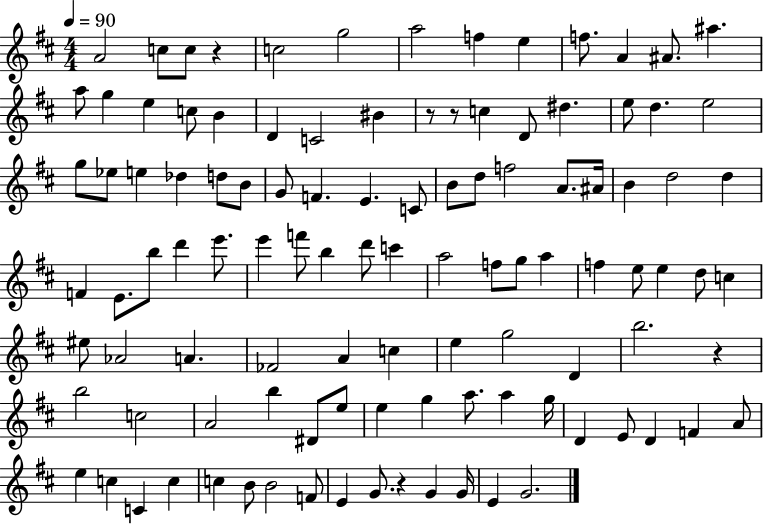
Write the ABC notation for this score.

X:1
T:
M:4/4
L:1/8
Q:1/4=90
K:D
A4 =c =c z2 | =c4 g4 | a4 =f2 e2 | =f3/2 A2 ^A3/2 ^a3 |
a g2 e2 =c B2 | D2 =C4 ^B2 | z z =c2 D ^d3 | e d3 e4 |
g _e =e2 _d2 =d B | G =F3 E3 =C | B d =f4 A3/2 ^A/2 | B2 d4 d2 |
=F2 E3/2 b d'2 e'3/2 | e'2 =f' b2 d' =c'2 | a4 =f g a2 | =f2 e e2 d =c2 |
^e _A4 =A3 | _F4 A2 =c2 | e2 g4 D2 | b6 z2 |
b4 =c4 | A4 b2 ^D e | e2 g2 a3/2 a2 g/2 | D2 E D2 =F2 A |
e2 =c2 =C2 =c2 | =c2 B B4 =F | E2 G3/2 z2 G2 G/2 | E2 G6 |]